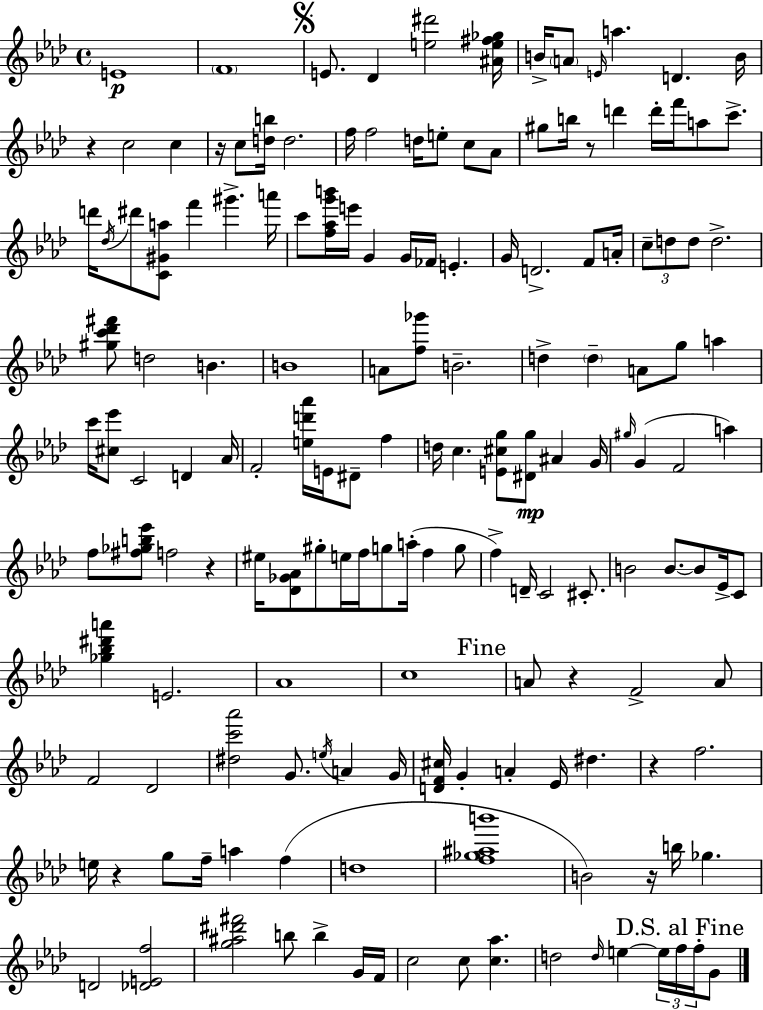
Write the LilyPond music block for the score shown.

{
  \clef treble
  \time 4/4
  \defaultTimeSignature
  \key f \minor
  e'1\p | \parenthesize f'1 | \mark \markup { \musicglyph "scripts.segno" } e'8. des'4 <e'' dis'''>2 <ais' e'' fis'' ges''>16 | b'16-> \parenthesize a'8 \grace { e'16 } a''4. d'4. b'16 | \break r4 c''2 c''4 | r16 c''8 <d'' b''>16 d''2. | f''16 f''2 d''16 e''8-. c''8 aes'8 | gis''8 b''16 r8 d'''4 d'''16-. f'''16 a''8 c'''8.-> | \break d'''16 \acciaccatura { des''16 } dis'''8 <c' gis' a''>8 f'''4 gis'''4.-> a'''16 | c'''8 <f'' aes'' g''' b'''>16 e'''16 g'4 g'16 fes'16 e'4.-. | g'16 d'2.-> f'8 a'16-. | \tuplet 3/2 { c''8-- d''8 d''8 } d''2.-> | \break <gis'' c''' des''' fis'''>8 d''2 b'4. | b'1 | a'8 <f'' ges'''>8 b'2.-- | d''4-> \parenthesize d''4-- a'8 g''8 a''4 | \break c'''16 <cis'' ees'''>8 c'2 d'4 aes'16 | f'2-. <e'' d''' aes'''>16 e'16 dis'8-- f''4 | d''16 c''4. <e' cis'' g''>8 <dis' g''>8\mp ais'4 g'16 | \grace { gis''16 }( g'4 f'2 a''4) | \break f''8 <fis'' ges'' b'' ees'''>8 f''2 r4 | eis''16 <des' ges' aes'>8 gis''8-. e''16 f''16 g''8 a''16-.( f''4 g''8 | f''4->) d'16-- c'2 cis'8.-. | b'2 b'8.~ b'8 ees'16-> c'8 | \break <ges'' bes'' dis''' a'''>4 e'2. | aes'1 | c''1 | \once \override Score.RehearsalMark.break-visibility = #begin-of-line-invisible \once \override Score.RehearsalMark.self-alignment-X = #RIGHT \mark "Fine" a'8 r4 f'2-> a'8 | \break f'2 des'2 | <dis'' c''' aes'''>2 g'8. \acciaccatura { e''16 } a'4 g'16 | <d' f' cis''>16 g'4-. a'4-. ees'16 dis''4. | r4 f''2. | \break e''16 r4 g''8 f''16-- a''4 f''4( | d''1 | <f'' ges'' ais'' b'''>1 | b'2) r16 b''16 ges''4. | \break d'2 <des' e' f''>2 | <g'' ais'' dis''' fis'''>2 b''8 b''4-> g'16 f'16 | c''2 c''8 <c'' aes''>4. | d''2 \grace { d''16 } e''4~ \tuplet 3/2 { e''16 f''16 f''16-. } g'8 | \break \once \override Score.RehearsalMark.break-visibility = #begin-of-line-invisible \once \override Score.RehearsalMark.self-alignment-X = #RIGHT \mark "D.S. al Fine" \bar "|."
}